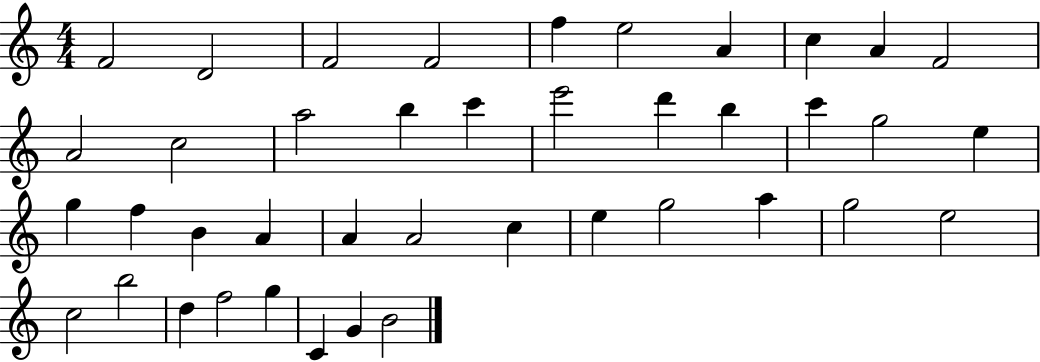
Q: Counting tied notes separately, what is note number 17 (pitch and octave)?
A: D6